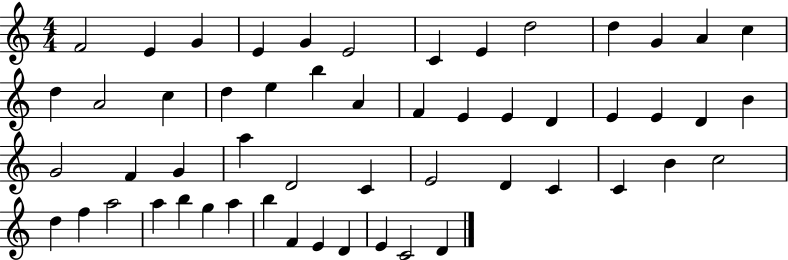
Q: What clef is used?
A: treble